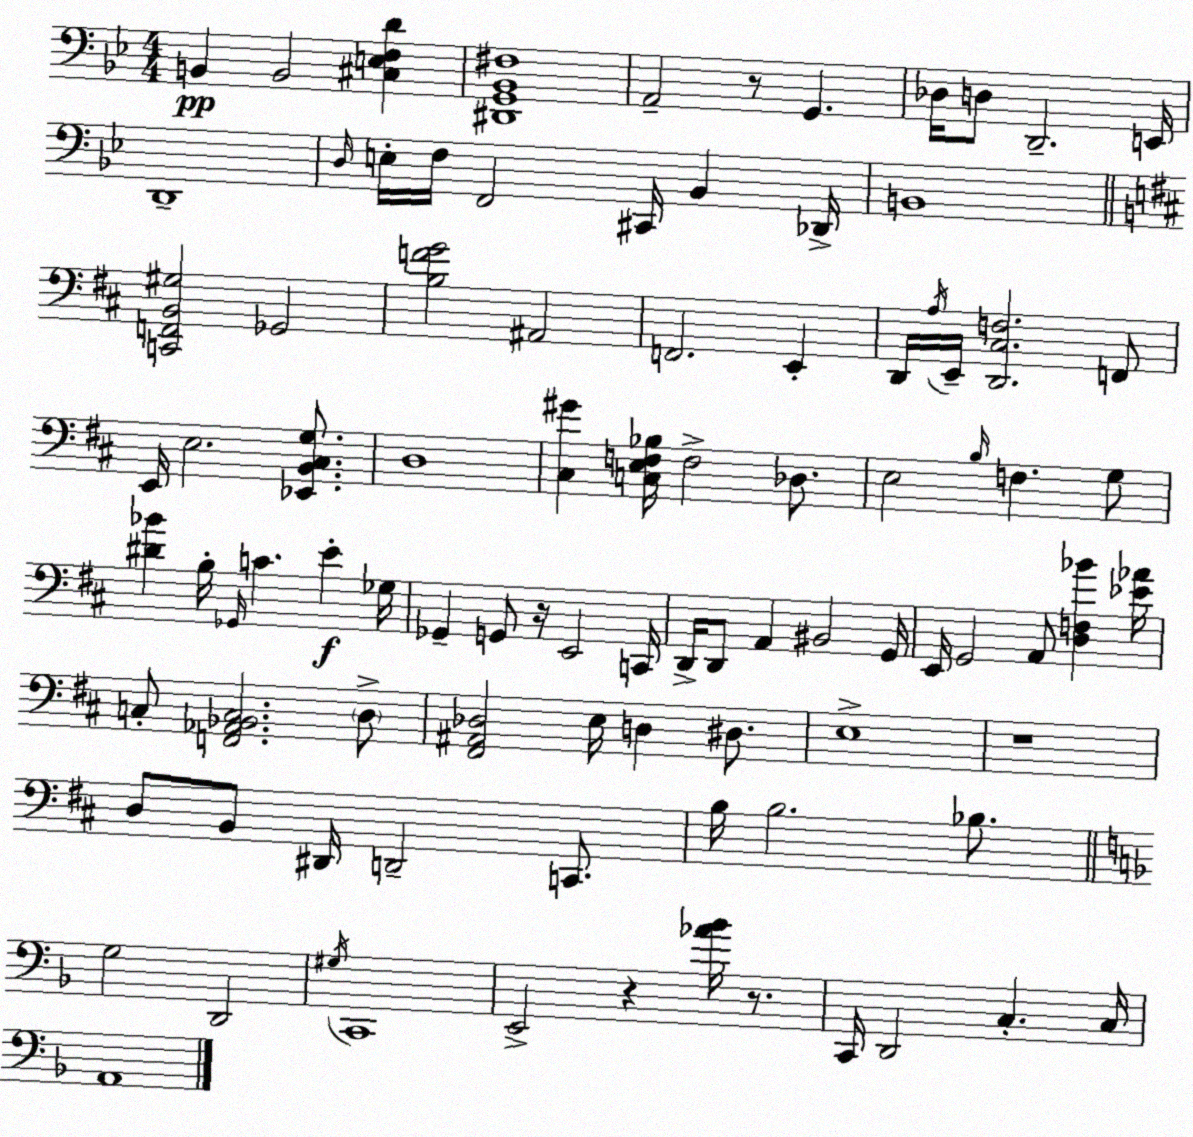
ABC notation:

X:1
T:
M:4/4
L:1/8
K:Bb clef=bass
!pp!=B,,2 =B,,4 [^C,=E,F,D]2 | [^D,,G,,B,,^F,]8 | !tenuto!A,,4 z G,,3 | _D,/2 =D, !tenuto!=D,,6 =E,,/2 |
!tenuto!D,,8 | {D,/2} .=E,/2 F,/2 F,,4 ^C,,/2 B,,2 !accent!_D,,/2 | =B,,8 ||
K:D clef=bass
[=C,,=F,,B,,^G,]4 _G,,4 | [B,=FG]4 ^A,,4 | =F,,6 .E,,2 | D,,/2 {/A,/2} !tenuto!E,,/2 [D,,C,=F,]6 =F,, |
E,,/2 E,6 [_E,,B,,C,G,]3/2 | D,8 | [C,^G]2 [=C,E,=F,_B,]/2 !accent!=F,4 _D,3/2 | E,4 {B,/2} =F,3 G, |
[^D_B]2 .=B,/2 {_G,,/2} =C3 !f!.E2 _G,/2 | !tenuto!_G,,2 =G,, z/2 E,,4 =C,,/2 | !accent!D,,/2 D,, A,,2 ^B,,4 G,,/2 | E,,/2 G,,4 A,, [D,=F,_B]2 [_E_A]/2 |
.=C, [=F,,_A,,_B,,=C,]6 !accent!D, | [F,,^A,,_D,]4 E,/2 =D,2 ^D,3/2 | !accent!E,8 | z8 |
D, B,, ^D,,/2 !tenuto!=D,,4 =C,,3/2 | B,/2 B,6 _B,3/2 ||
K:F clef=bass
G,4 D,,4 | {/^G,/2} C,,8 | !accent!E,,4 z2 [_AB]/2 z3/2 | C,,/2 D,,4 .C,3 C,/2 |
A,,8 |]